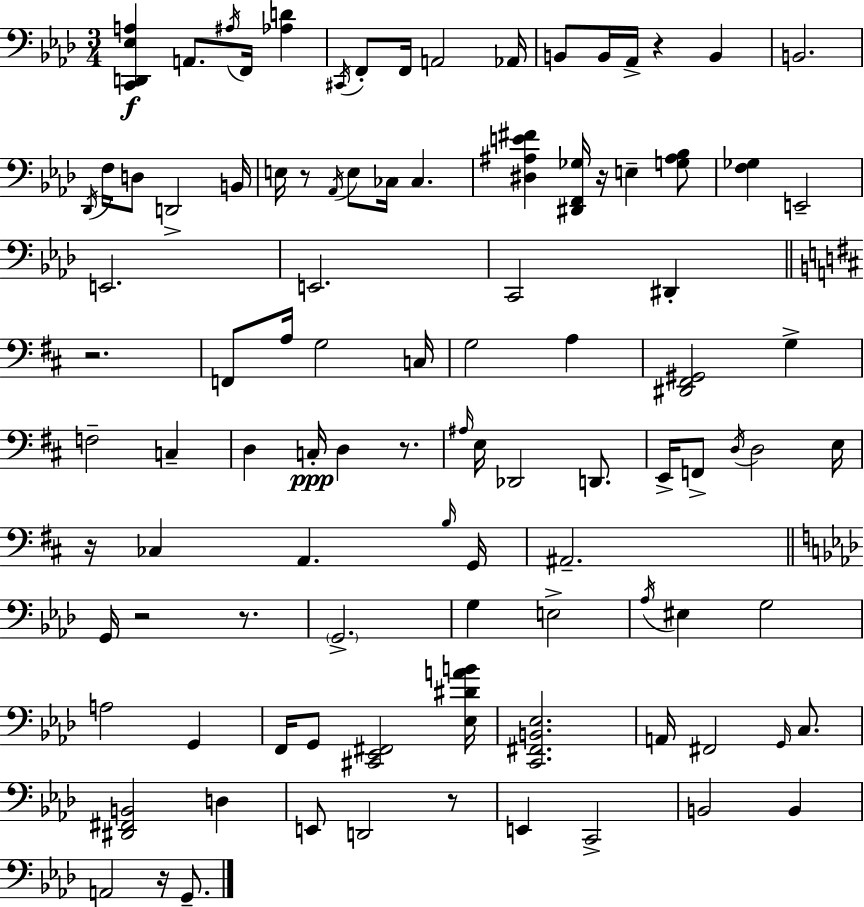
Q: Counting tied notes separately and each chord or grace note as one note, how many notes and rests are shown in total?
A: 100